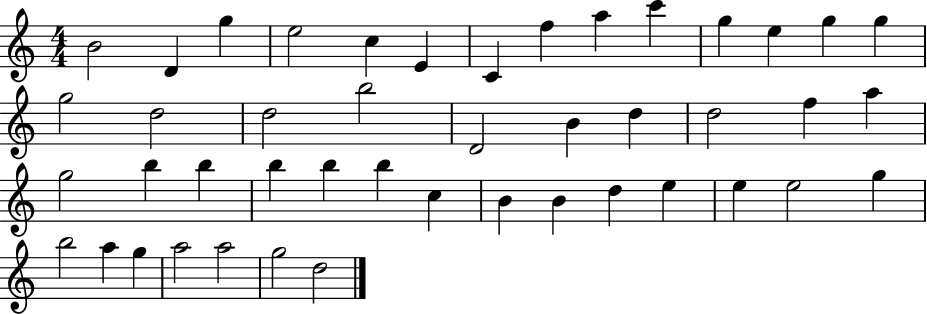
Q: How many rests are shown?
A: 0